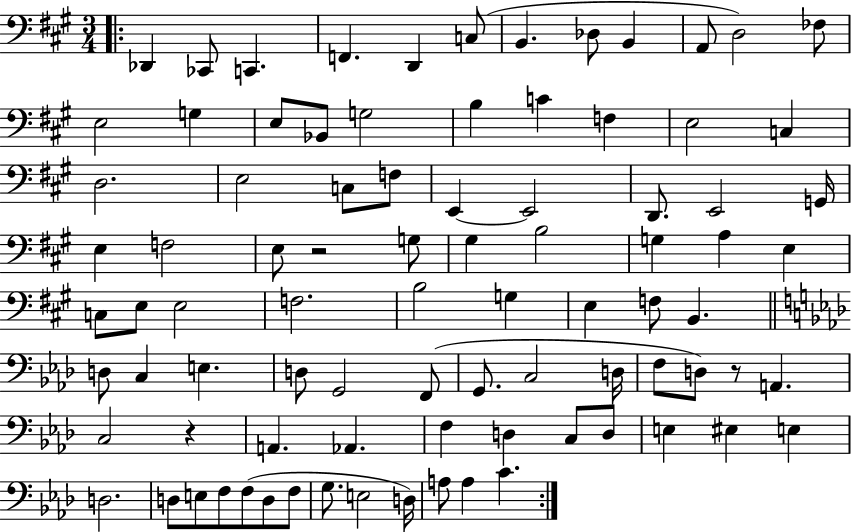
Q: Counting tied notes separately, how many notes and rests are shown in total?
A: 87